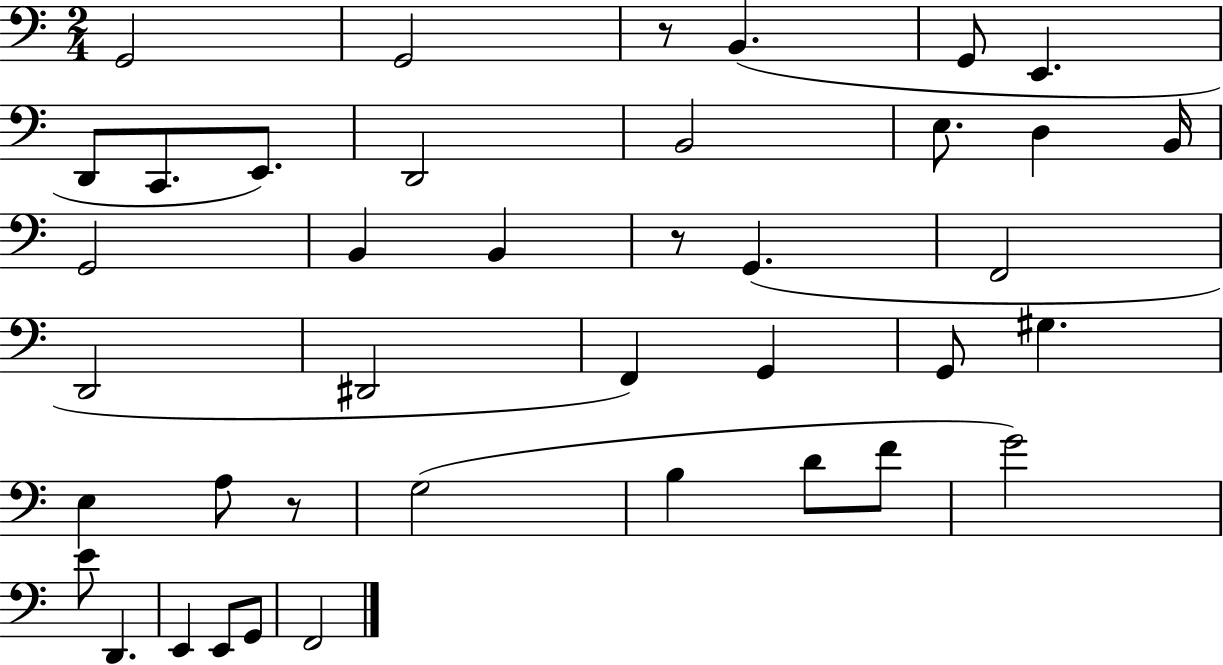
{
  \clef bass
  \numericTimeSignature
  \time 2/4
  \key c \major
  g,2 | g,2 | r8 b,4.( | g,8 e,4. | \break d,8 c,8. e,8.) | d,2 | b,2 | e8. d4 b,16 | \break g,2 | b,4 b,4 | r8 g,4.( | f,2 | \break d,2 | dis,2 | f,4) g,4 | g,8 gis4. | \break e4 a8 r8 | g2( | b4 d'8 f'8 | g'2) | \break e'8 d,4. | e,4 e,8 g,8 | f,2 | \bar "|."
}